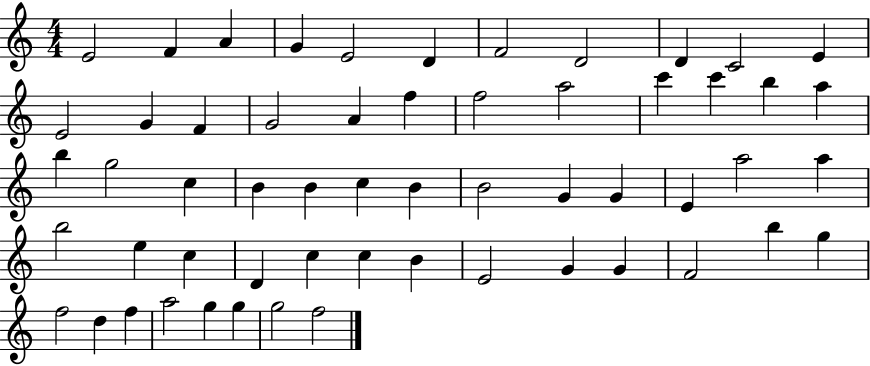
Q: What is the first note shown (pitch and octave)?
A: E4